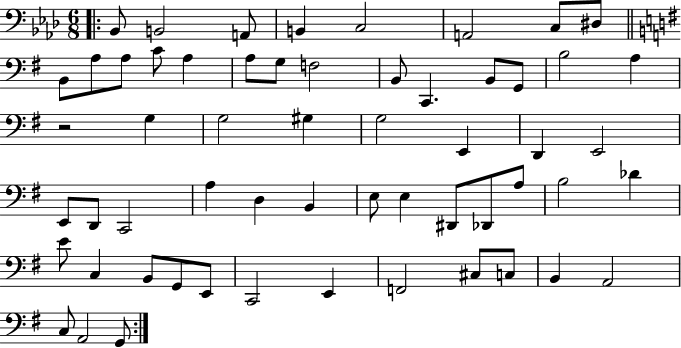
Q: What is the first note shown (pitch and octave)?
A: Bb2